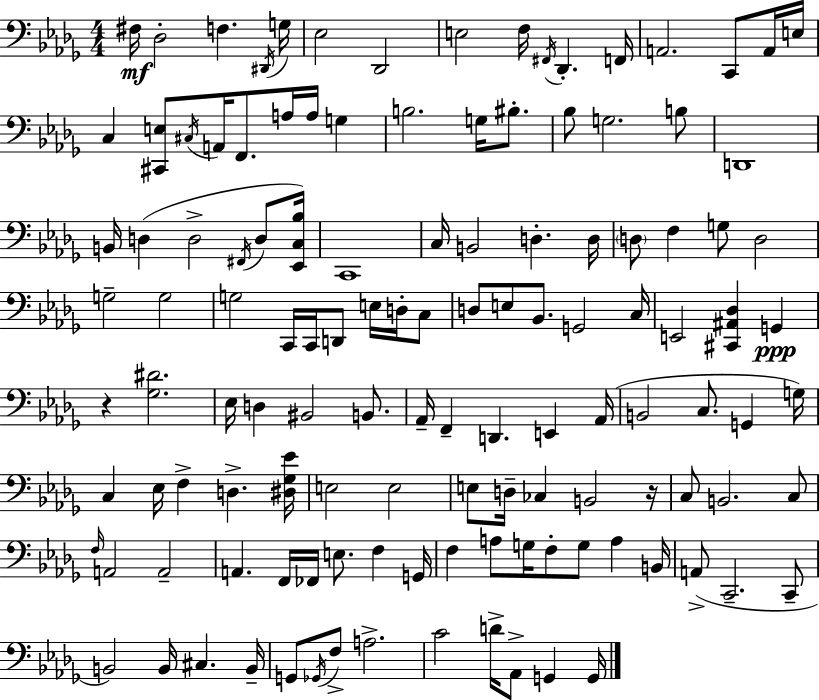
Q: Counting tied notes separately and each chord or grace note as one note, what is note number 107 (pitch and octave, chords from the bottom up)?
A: B2